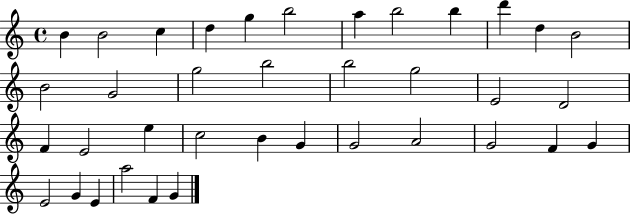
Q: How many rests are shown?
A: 0